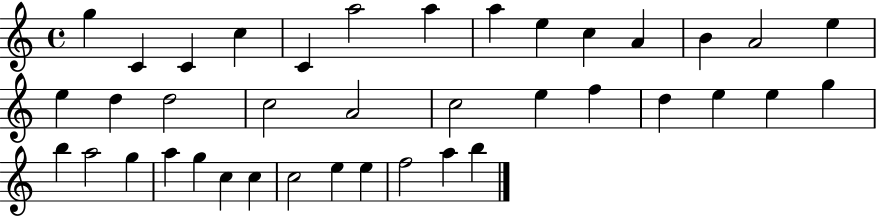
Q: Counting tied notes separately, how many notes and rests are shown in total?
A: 39